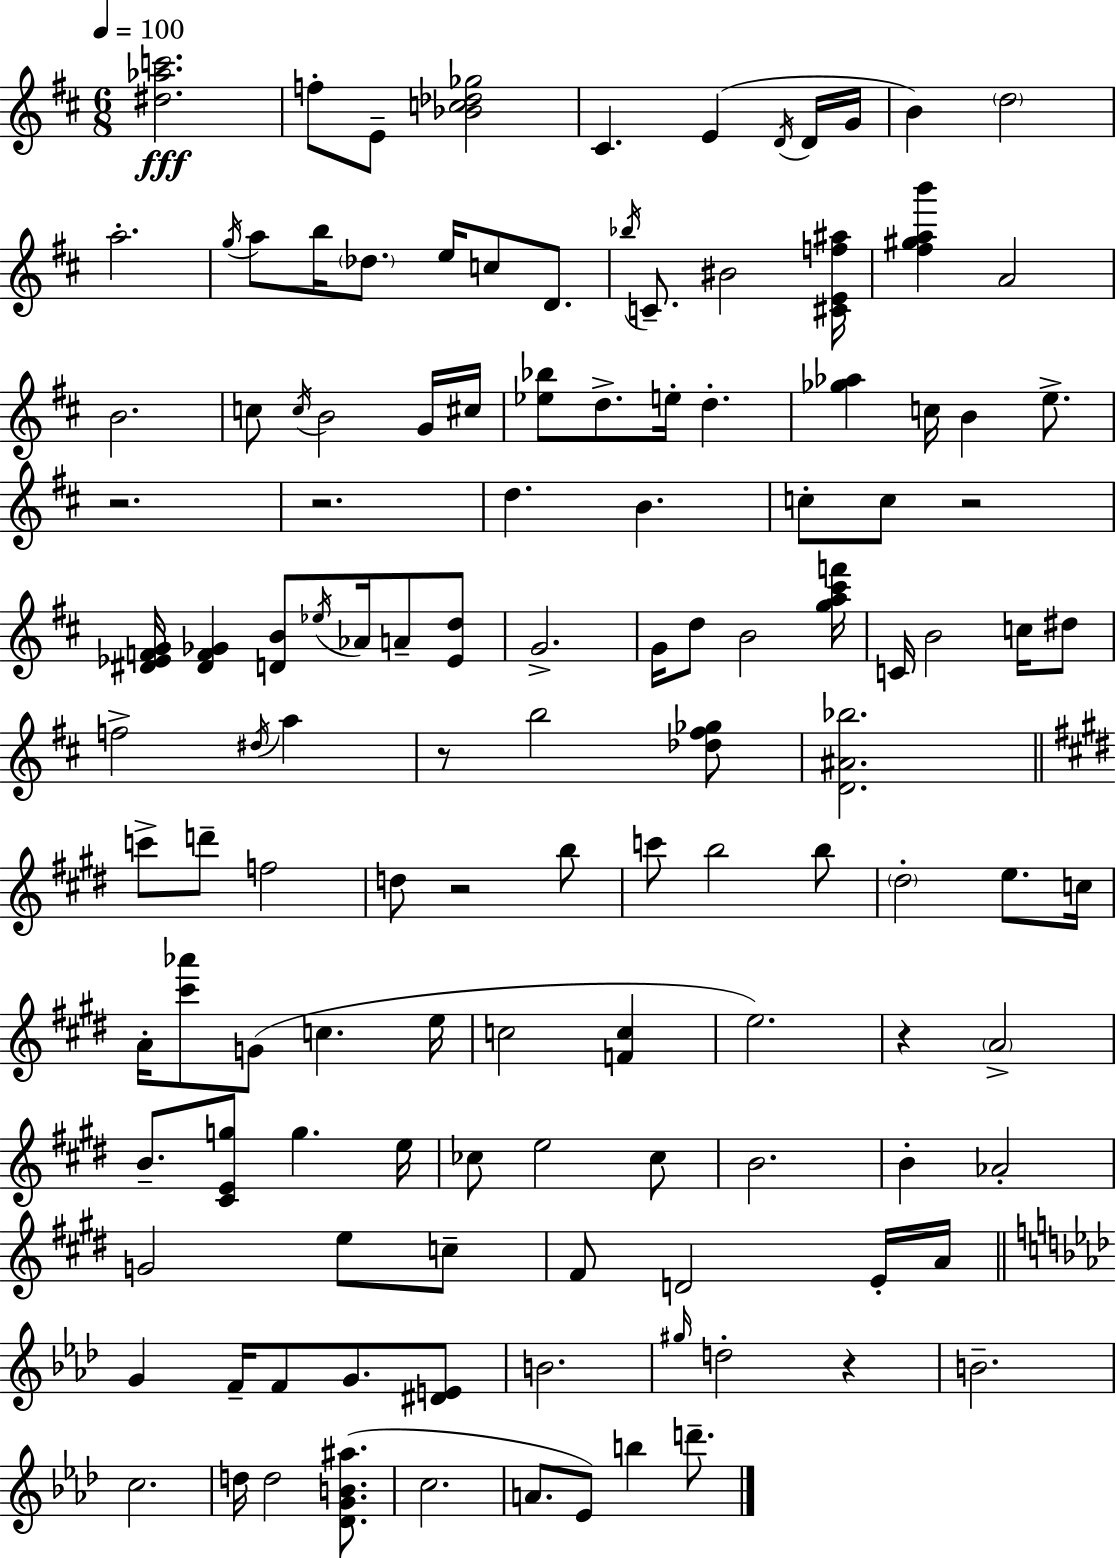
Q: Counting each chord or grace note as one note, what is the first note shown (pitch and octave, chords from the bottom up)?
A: [D#5,Ab5,C6]